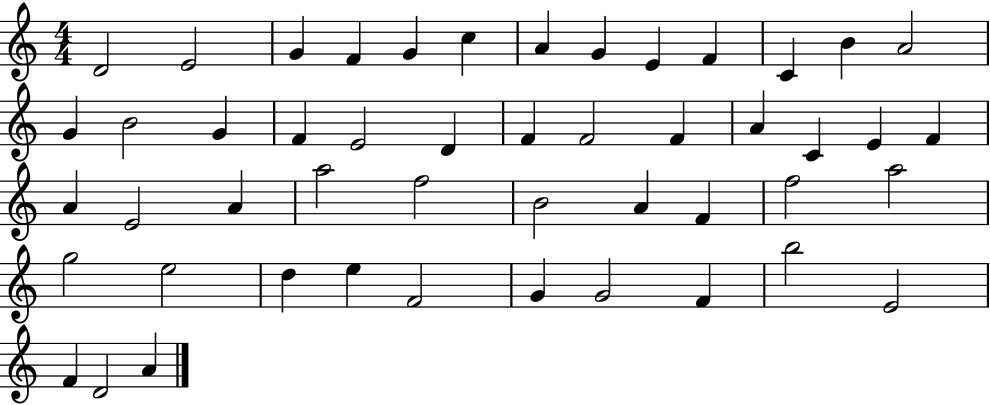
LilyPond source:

{
  \clef treble
  \numericTimeSignature
  \time 4/4
  \key c \major
  d'2 e'2 | g'4 f'4 g'4 c''4 | a'4 g'4 e'4 f'4 | c'4 b'4 a'2 | \break g'4 b'2 g'4 | f'4 e'2 d'4 | f'4 f'2 f'4 | a'4 c'4 e'4 f'4 | \break a'4 e'2 a'4 | a''2 f''2 | b'2 a'4 f'4 | f''2 a''2 | \break g''2 e''2 | d''4 e''4 f'2 | g'4 g'2 f'4 | b''2 e'2 | \break f'4 d'2 a'4 | \bar "|."
}